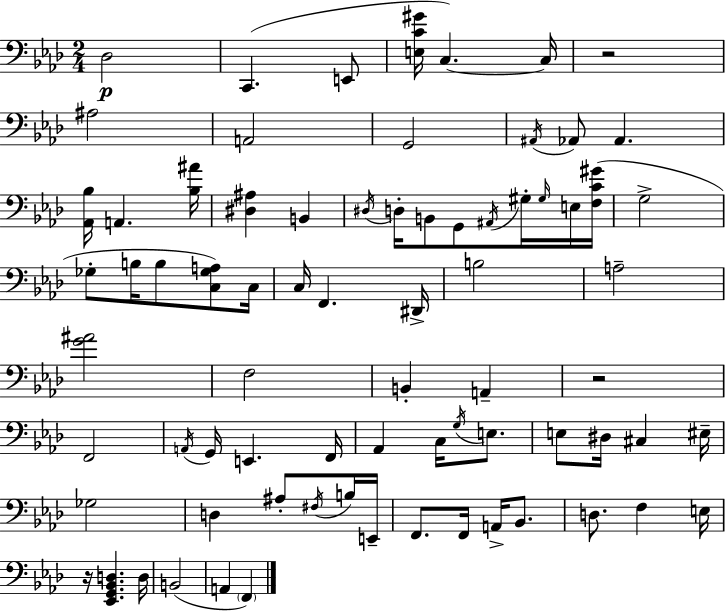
Db3/h C2/q. E2/e [E3,C4,G#4]/s C3/q. C3/s R/h A#3/h A2/h G2/h {A#2/s} Ab2/e Ab2/q. [Ab2,Bb3]/s A2/q. [Bb3,A#4]/s [D#3,A#3]/q B2/q {D#3/s} D3/s B2/e G2/e {A#2/s} G#3/s {G#3/s} E3/s [F3,C4,G#4]/s G3/h Gb3/e B3/s B3/e [C3,Gb3,A3]/e C3/s C3/s F2/q. D#2/s B3/h A3/h [G4,A#4]/h F3/h B2/q A2/q R/h F2/h {A2/s} G2/s E2/q. F2/s Ab2/q C3/s {G3/s} E3/e. E3/e D#3/s C#3/q E#3/s Gb3/h D3/q A#3/e {F#3/s} B3/s E2/s F2/e. F2/s A2/s Bb2/e. D3/e. F3/q E3/s R/s [Eb2,G2,Bb2,D3]/q. D3/s B2/h A2/q F2/q